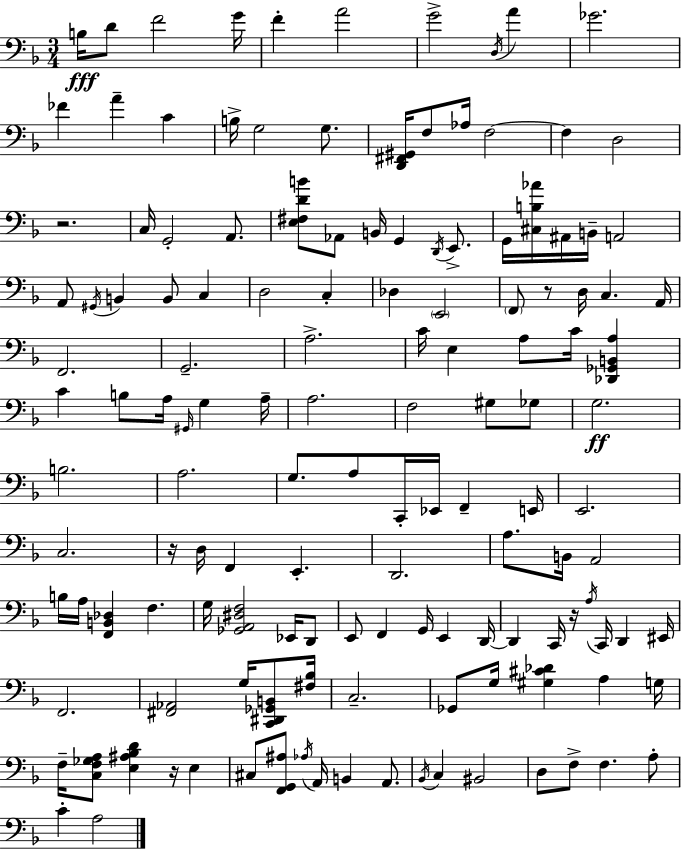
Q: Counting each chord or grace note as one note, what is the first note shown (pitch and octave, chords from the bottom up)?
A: B3